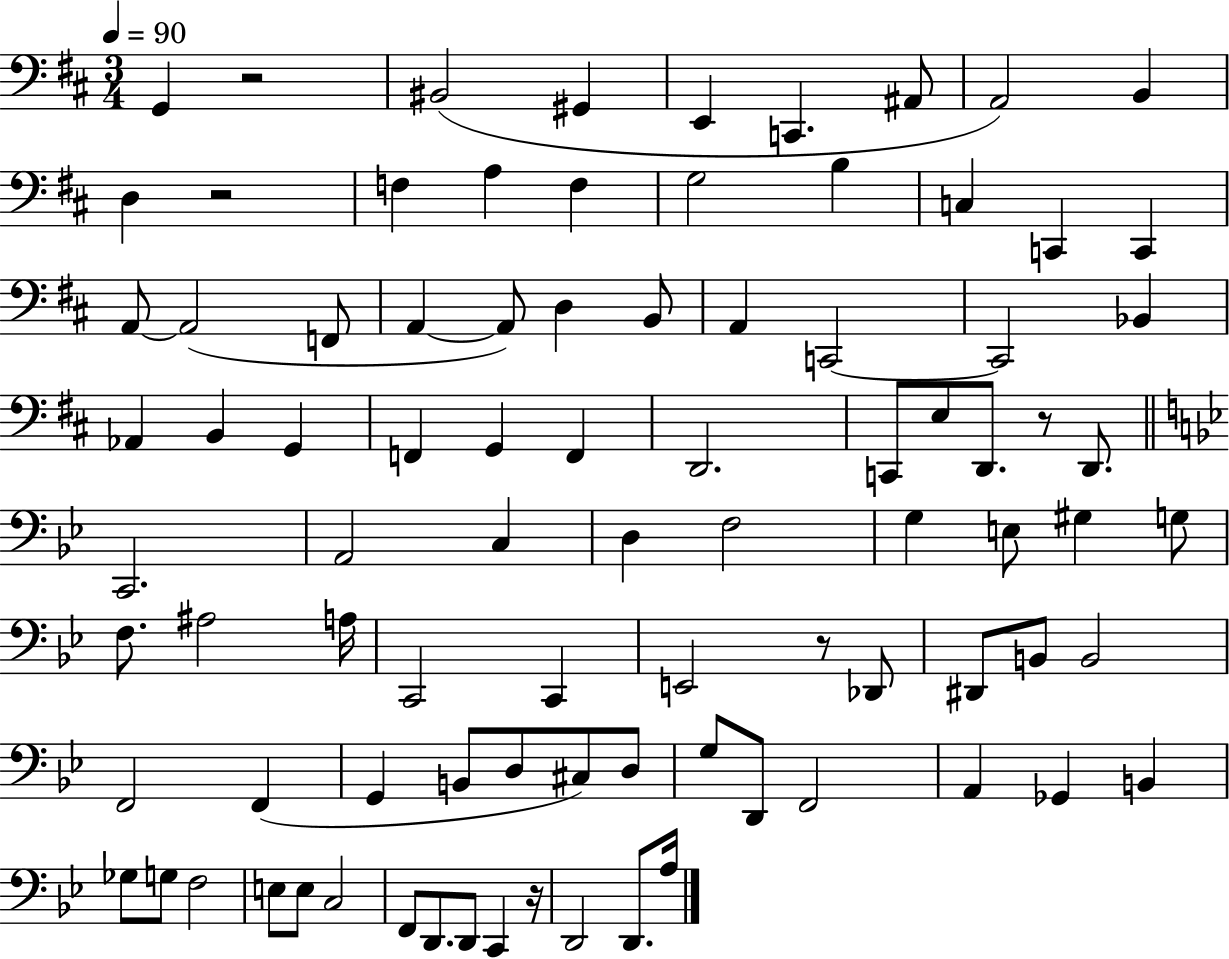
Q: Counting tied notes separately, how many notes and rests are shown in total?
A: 89